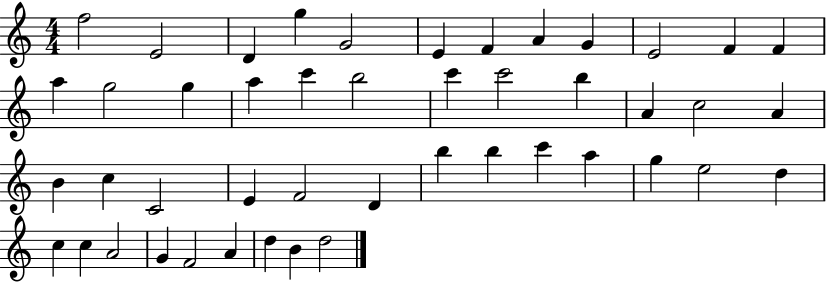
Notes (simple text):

F5/h E4/h D4/q G5/q G4/h E4/q F4/q A4/q G4/q E4/h F4/q F4/q A5/q G5/h G5/q A5/q C6/q B5/h C6/q C6/h B5/q A4/q C5/h A4/q B4/q C5/q C4/h E4/q F4/h D4/q B5/q B5/q C6/q A5/q G5/q E5/h D5/q C5/q C5/q A4/h G4/q F4/h A4/q D5/q B4/q D5/h